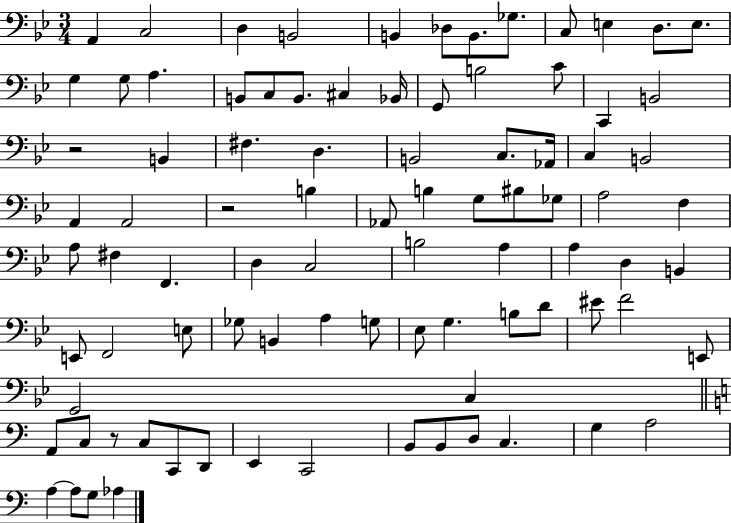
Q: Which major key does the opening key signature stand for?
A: Bb major